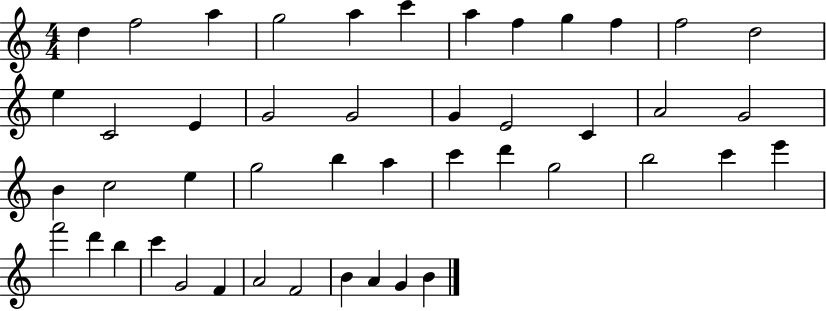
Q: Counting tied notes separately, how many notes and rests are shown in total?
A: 46